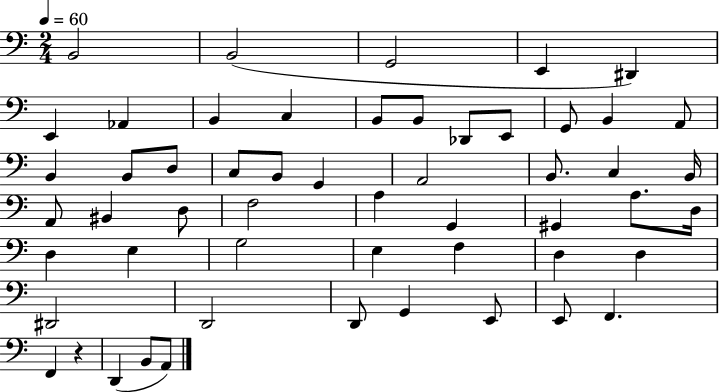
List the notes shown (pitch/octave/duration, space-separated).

B2/h B2/h G2/h E2/q D#2/q E2/q Ab2/q B2/q C3/q B2/e B2/e Db2/e E2/e G2/e B2/q A2/e B2/q B2/e D3/e C3/e B2/e G2/q A2/h B2/e. C3/q B2/s A2/e B#2/q D3/e F3/h A3/q G2/q G#2/q A3/e. D3/s D3/q E3/q G3/h E3/q F3/q D3/q D3/q D#2/h D2/h D2/e G2/q E2/e E2/e F2/q. F2/q R/q D2/q B2/e A2/e